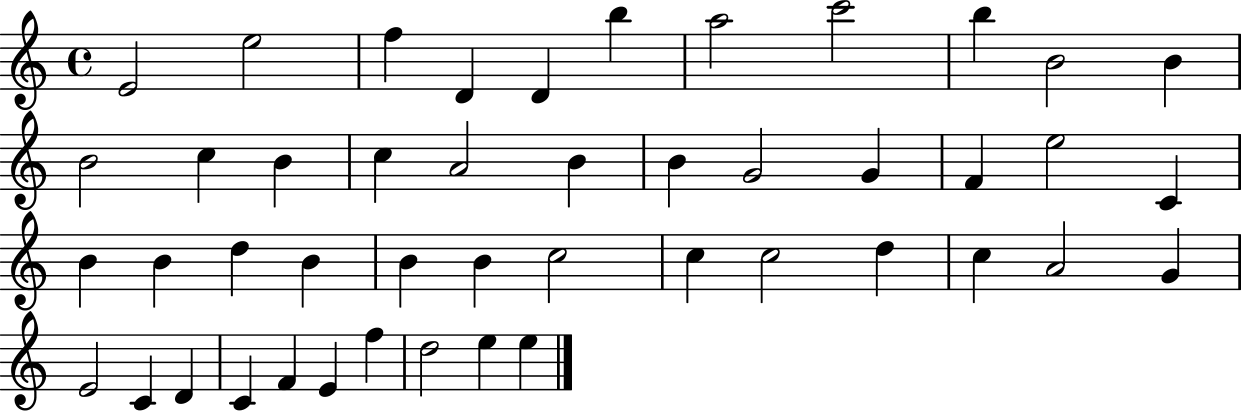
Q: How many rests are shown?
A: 0